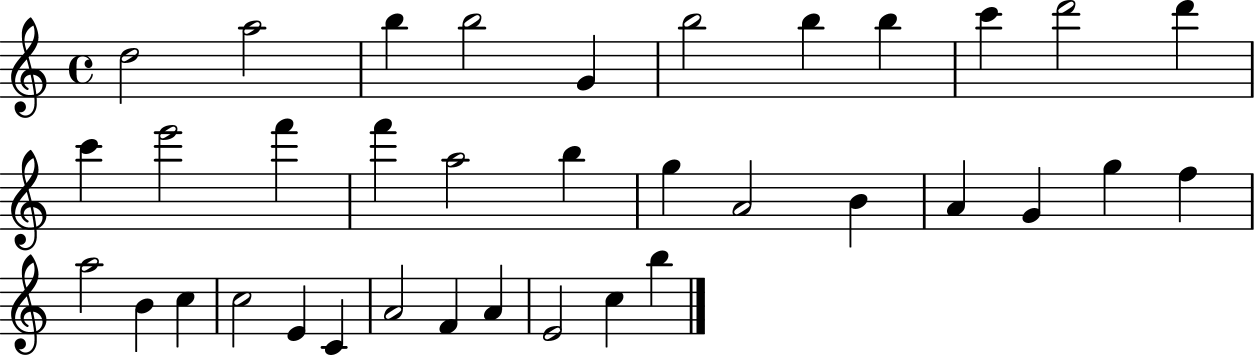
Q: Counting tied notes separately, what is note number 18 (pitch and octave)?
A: G5